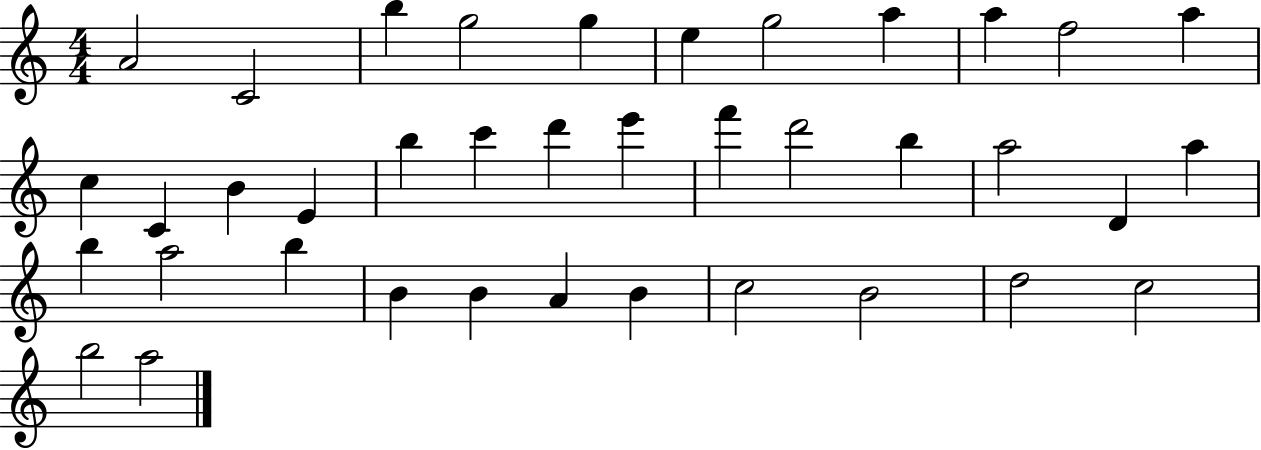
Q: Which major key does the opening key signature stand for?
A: C major